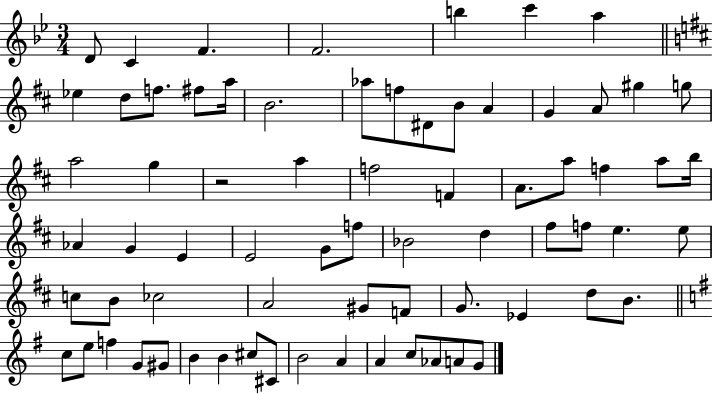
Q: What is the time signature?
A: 3/4